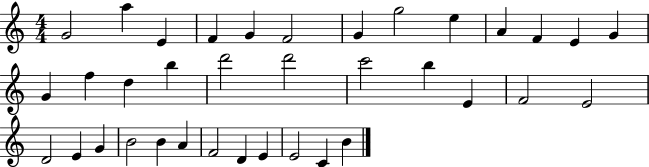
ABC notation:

X:1
T:
M:4/4
L:1/8
K:C
G4 a2 E2 | F2 G2 F4 | G2 g4 e2 | A2 F2 E2 G2 |
G2 f2 d2 b2 | d'4 d'4 | c'4 b2 E2 | F4 E4 |
D4 E2 G2 | B4 B2 A2 | F4 D2 E2 | E4 C2 B2 |]